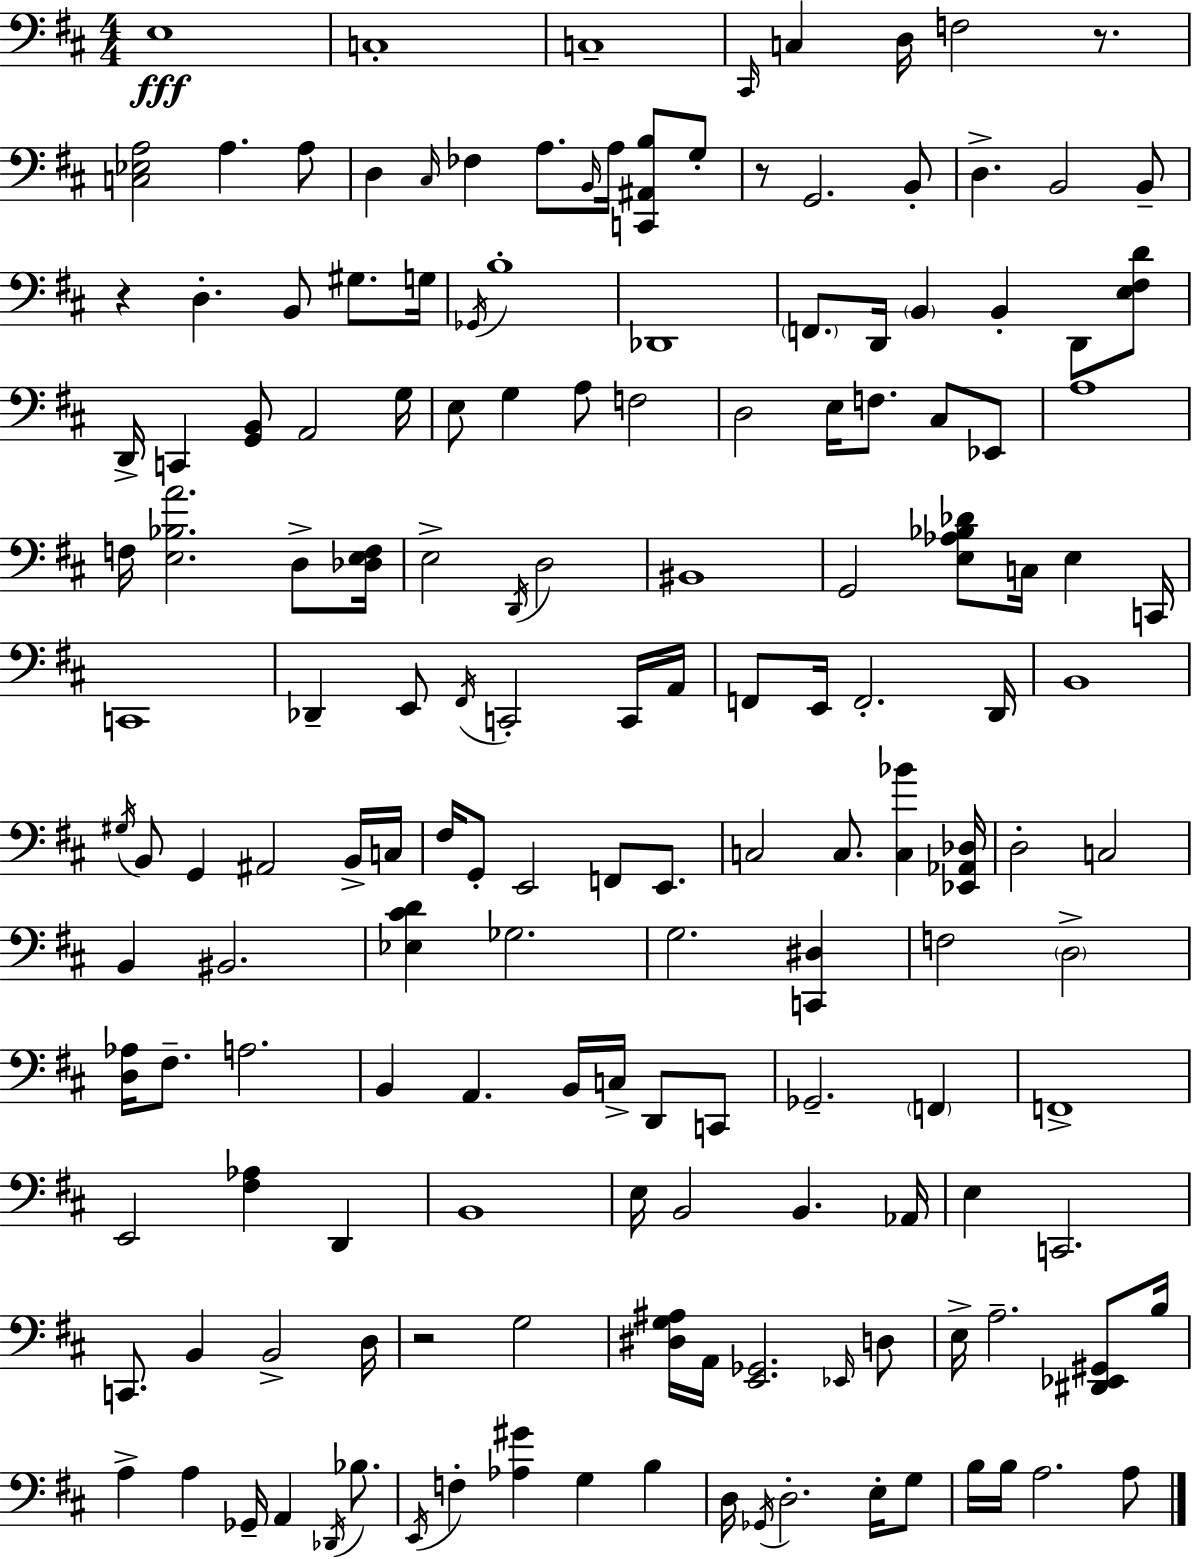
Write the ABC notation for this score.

X:1
T:
M:4/4
L:1/8
K:D clef=bass
!fff!E,8 | .=C,8 | !tenuto!=C,8 | {C,,/2} =C,2 D,/2 =F,4 z3/2 |
[=C,_E,A,]4 A,3 A, | D,2 {C,/2} _F,2 A,3/2 {B,,/2} A,/2 [=C,,^A,,B,] .G, | z G,,6 .B,, | !accent!D,3 B,,4 !tenuto!B,, |
z2 .D,3 B,, ^G,3/2 =G,/2 | {/_G,,/2} .B,8 | _D,,8 | =F,,3/2 D,,/2 B,,2 .B,,2 D,, [E,^F,D] |
!accent!D,,/2 =C,,2 [G,,B,,] A,,4 G,/2 | E, G,2 A, =F,4 | D,4 E,/2 =F,3/2 C, _E,, | A,8 |
=F,/2 [E,_B,A]6 !accent!D, [_D,E,=F,]/2 | !accent!E,4 {/D,,/2} D,4 | ^B,,8 | G,,4 [E,_A,_B,_D] =C,/2 E,2 =C,,/2 |
=C,,8 | !tenuto!_D,,2 E,, {/F,,/2} .=C,,4 =C,,/2 A,,/2 | =F,, E,,/2 .=F,,6 D,,/2 | B,,8 |
{/^G,/2} B,, =G,,2 ^A,,4 !accent!B,,/2 =C,/2 | F,/2 .G,, E,,4 =F,, E,,3/2 | =C,4 =C,3/2 [=C,_B]2 [_E,,_A,,_D,]/2 | .D,4 =C,4 |
B,,2 ^B,,6 | [_E,CD]2 _G,6 | G,6 [=C,,^D,]2 | =F,4 !accent!D,4 |
[D,_A,]/2 !tenuto!F,3/2 =A,6 | B,,2 A,,3 B,,/2 !accent!=C,/2 D,, =C,, | !tenuto!_G,,6 =F,,2 | !accent!=F,,8 |
E,,4 [F,_A,]2 D,,2 | B,,8 | E,/2 B,,4 B,,3 _A,,/2 | E,2 =C,,6 |
=C,,3/2 B,,2 !accent!B,,4 D,/2 | z4 G,4 | [^D,G,^A,]/2 =A,,/2 [E,,_G,,]6 {_E,,/2} =D, | !accent!E,/2 !tenuto!A,6 [^D,,_E,,^G,,] B,/2 |
!accent!A,2 A,2 !tenuto!_G,,/2 A,,2 {/_D,,/2} _B,3/2 | {/E,,/2} .=F,2 [_A,^G]2 =G,2 B,2 | D,/2 {/_G,,/2} .D,6 .E,/2 =G, | B,/2 B,/2 A,6 A, |]